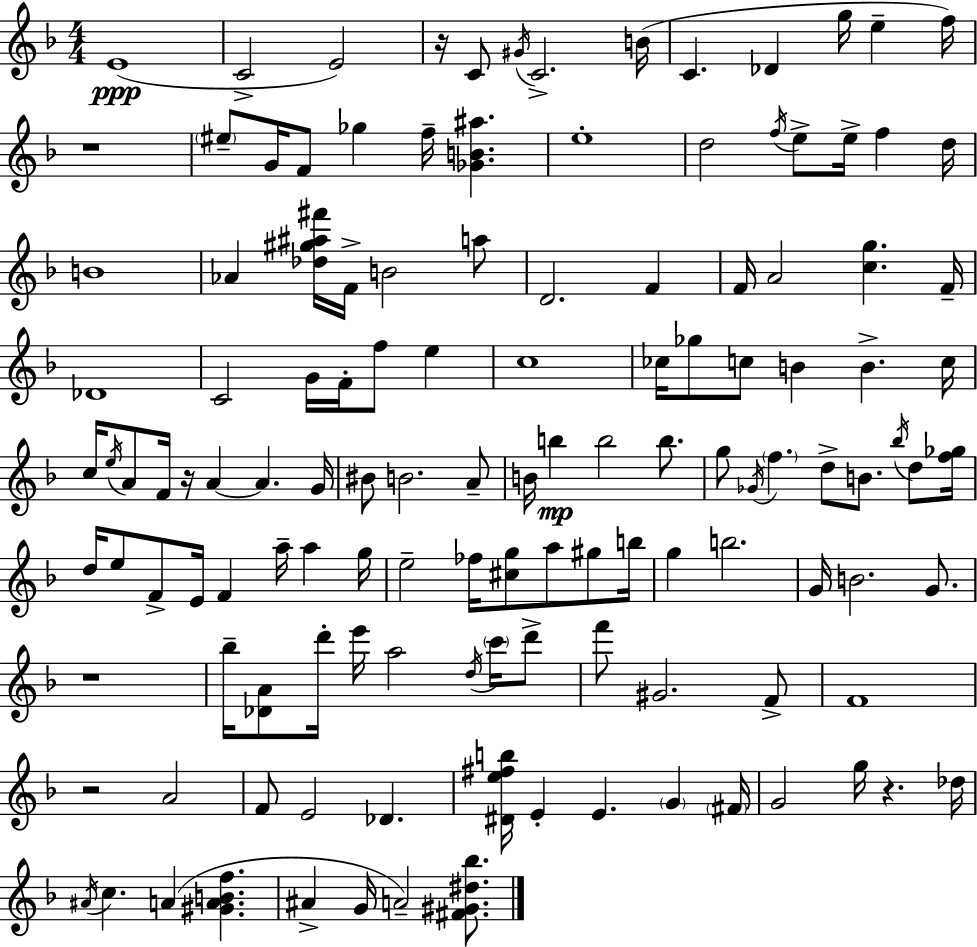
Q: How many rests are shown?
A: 6